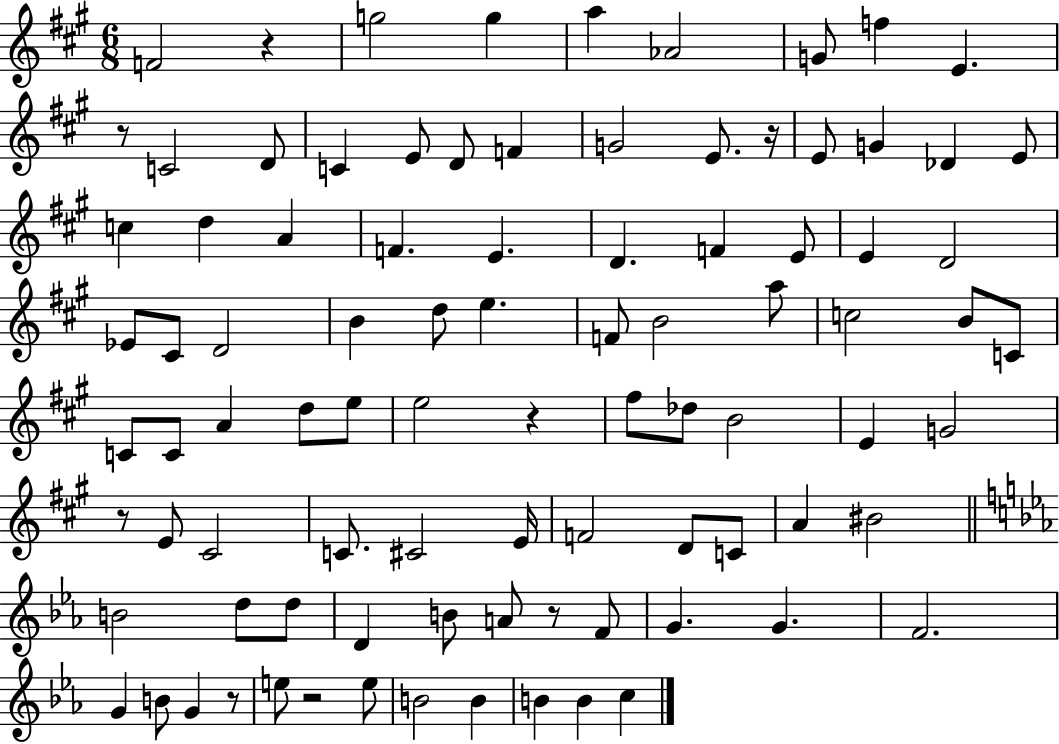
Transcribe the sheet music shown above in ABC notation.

X:1
T:
M:6/8
L:1/8
K:A
=F4 z2 | =g4 =g2 | a2 _A4 | =G =f2 E3 |
z =C4 D | =C2 E D =F2 | =G4 E3/2 z/2 | E =G2 _D2 E |
=c2 d2 A2 | =F3 E3 | D3 =F2 E | E2 D4 |
_E C D4 | B2 d e3 | =F B4 a | =c4 B =C |
=C =C A2 d e | e4 z2 | f _d B4 | E2 =G4 |
z E C4 | =C3/2 ^C4 E/2 | =F4 D =C | A2 ^B4 ||
K:Eb
=B4 d d | D2 =B =A z F | G3 G3 | F6 |
G2 =B G2 z | =e z4 =e | =B4 =B2 | =B2 =B2 c2 |]